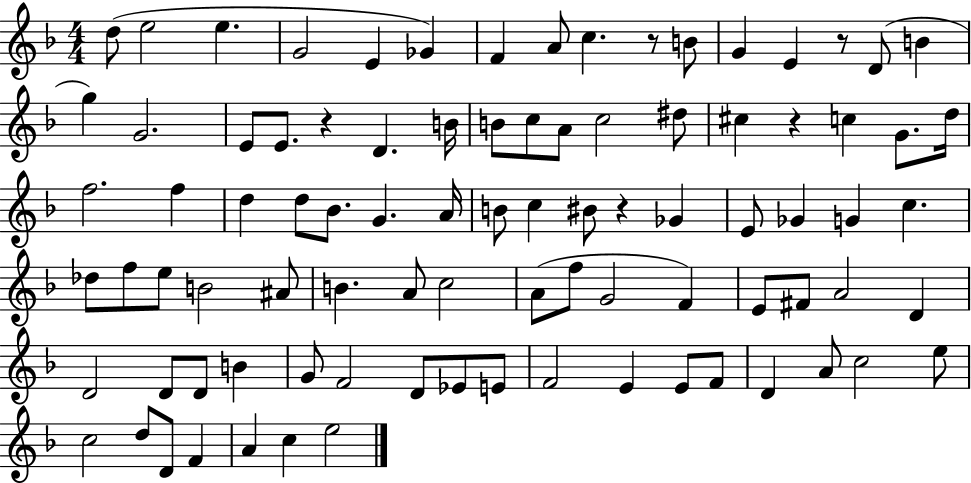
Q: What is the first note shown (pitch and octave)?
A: D5